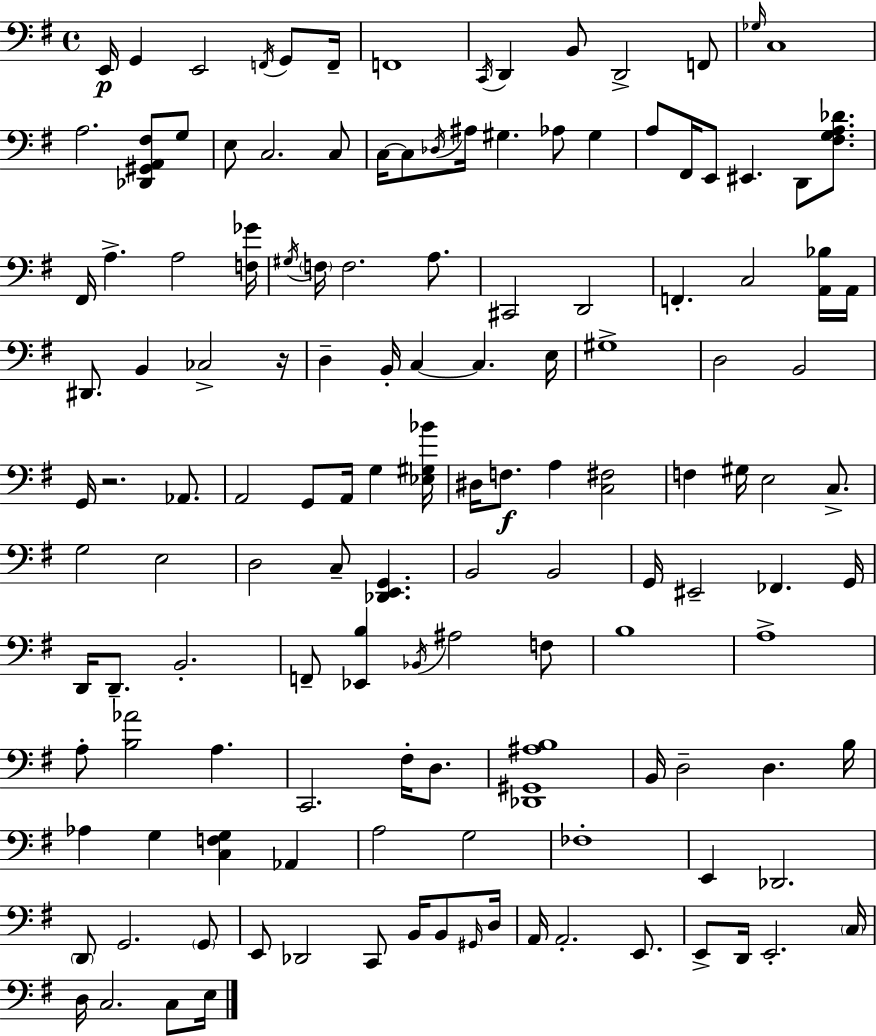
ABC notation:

X:1
T:
M:C
L:1/8
K:G clef=bass
!p!E,,/2 G,,2 E,,4 {/=F,,/2} G,, !tenuto!=F,,/2 | =F,,8 | {/C,,/2} D,,2 B,, !accent!D,,4 =F,, | {_G,/2} C,8 |
A,6 [_D,,^G,,A,,F,] =G, | E, C,6 C, | C,/2- C, {/_D,/2} ^A,/2 ^G,3 _A, ^G,2 | A, F,,/2 E,, ^E,,3 D,, [F,G,A,_D]3/2 |
F,,/2 !accent!A,3 A,4 [=F,_G]/2 | {/^G,/2} =F,/2 =F,6 A,3/2 | ^C,,4 D,,4 | .=F,,3 C,4 [A,,_B,]/2 A,,/2 |
^D,,3/2 B,,2 !accent!_C,4 z/2 | !tenuto!D,2 .B,,/2 C,2- C,3 E,/2 | !accent!^G,8 | D,4 B,,4 |
G,,/2 z6 _A,,3/2 | A,,4 G,, A,,/2 G,2 [_E,^G,_B]/2 | ^D,/2 !f!=F,3/2 A,2 [C,^F,]4 | =F,2 ^G,/2 E,4 !accent!C,3/2 |
G,4 E,4 | D,4 !tenuto!C, [_D,,E,,G,,]3 | B,,4 B,,4 | G,,/2 !tenuto!^E,,4 _F,,3 G,,/2 |
D,,/2 !tenuto!D,,3/2 .B,,6 | !tenuto!=F,, [_E,,B,]2 {/_B,,/2} ^A,4 =F, | B,8 | !accent!A,8 |
.A, [B,_A]4 =A,3 | C,,6 .F,/2 D,3/2 | [_D,,^G,,^A,B,]8 | B,,/2 !tenuto!D,4 D,3 B,/2 |
_A,2 G,2 [C,=F,G,]2 _A,,2 | A,4 G,4 | ._F,8 | E,,2 _D,,6 |
D,, G,,6 G,, | E,, _D,,4 C,, B,,/2 B,, {^G,,/2} =D,/2 | A,,/2 .A,,6 E,,3/2 | !accent!E,, D,,/2 .E,,6 C,/2 |
D,/2 C,6 C, E,/2 |]